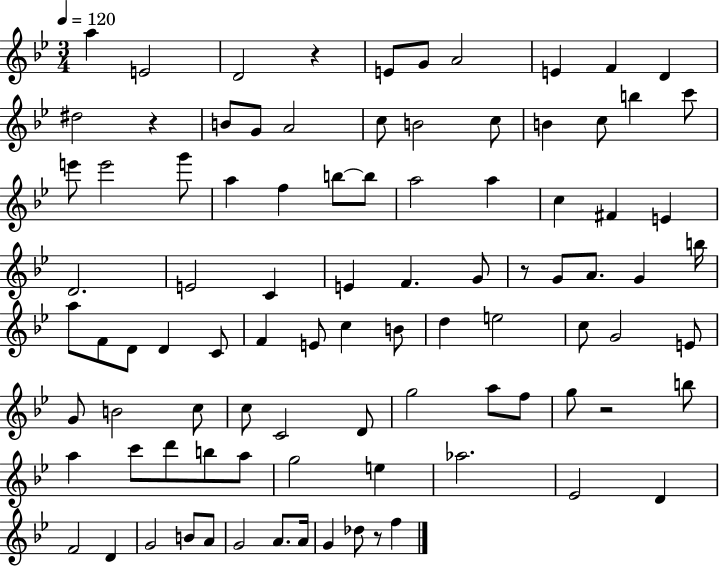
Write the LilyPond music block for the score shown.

{
  \clef treble
  \numericTimeSignature
  \time 3/4
  \key bes \major
  \tempo 4 = 120
  a''4 e'2 | d'2 r4 | e'8 g'8 a'2 | e'4 f'4 d'4 | \break dis''2 r4 | b'8 g'8 a'2 | c''8 b'2 c''8 | b'4 c''8 b''4 c'''8 | \break e'''8 e'''2 g'''8 | a''4 f''4 b''8~ b''8 | a''2 a''4 | c''4 fis'4 e'4 | \break d'2. | e'2 c'4 | e'4 f'4. g'8 | r8 g'8 a'8. g'4 b''16 | \break a''8 f'8 d'8 d'4 c'8 | f'4 e'8 c''4 b'8 | d''4 e''2 | c''8 g'2 e'8 | \break g'8 b'2 c''8 | c''8 c'2 d'8 | g''2 a''8 f''8 | g''8 r2 b''8 | \break a''4 c'''8 d'''8 b''8 a''8 | g''2 e''4 | aes''2. | ees'2 d'4 | \break f'2 d'4 | g'2 b'8 a'8 | g'2 a'8. a'16 | g'4 des''8 r8 f''4 | \break \bar "|."
}